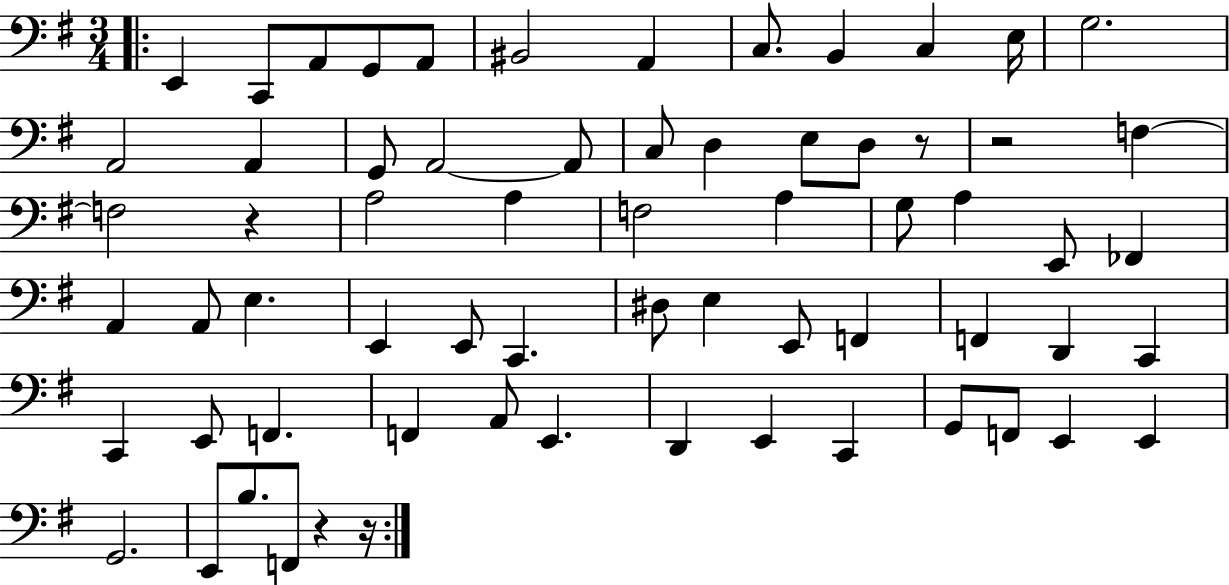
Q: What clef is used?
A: bass